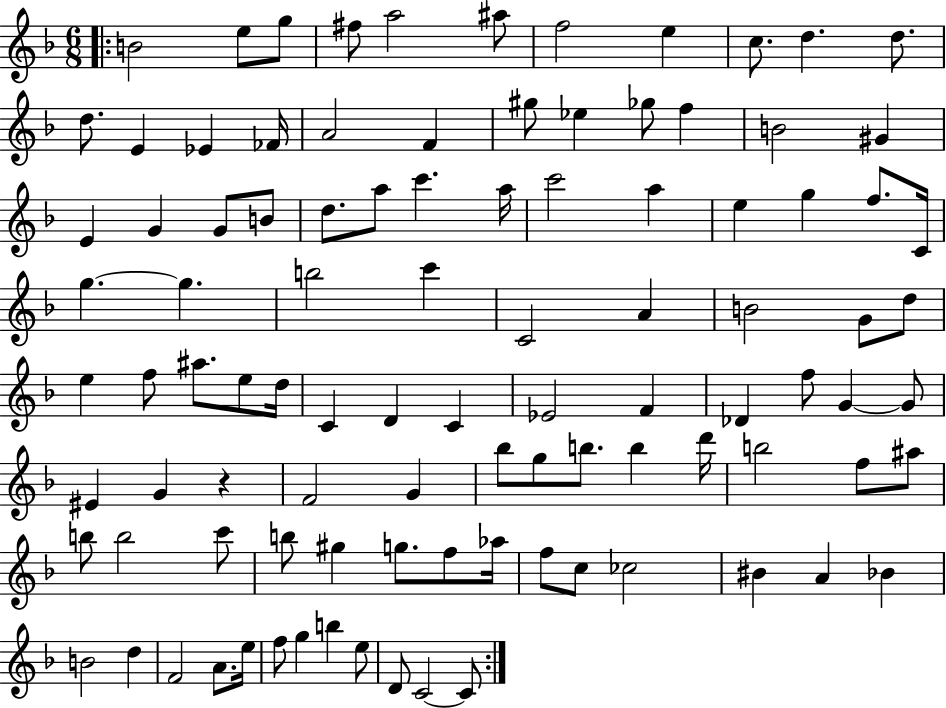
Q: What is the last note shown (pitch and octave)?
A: C4